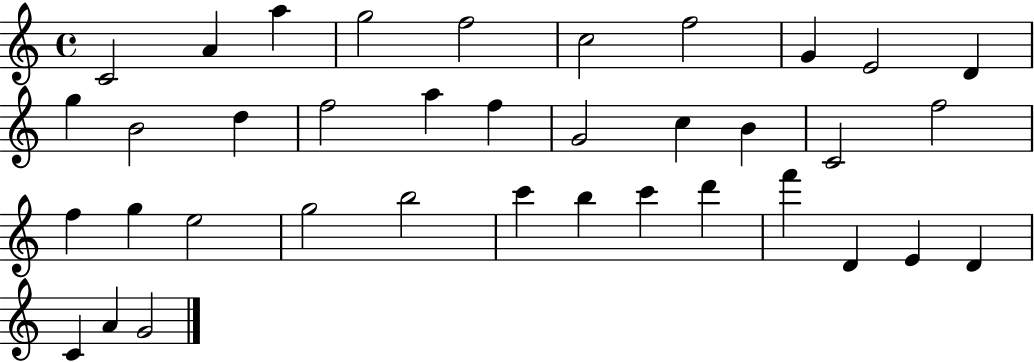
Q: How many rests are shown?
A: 0